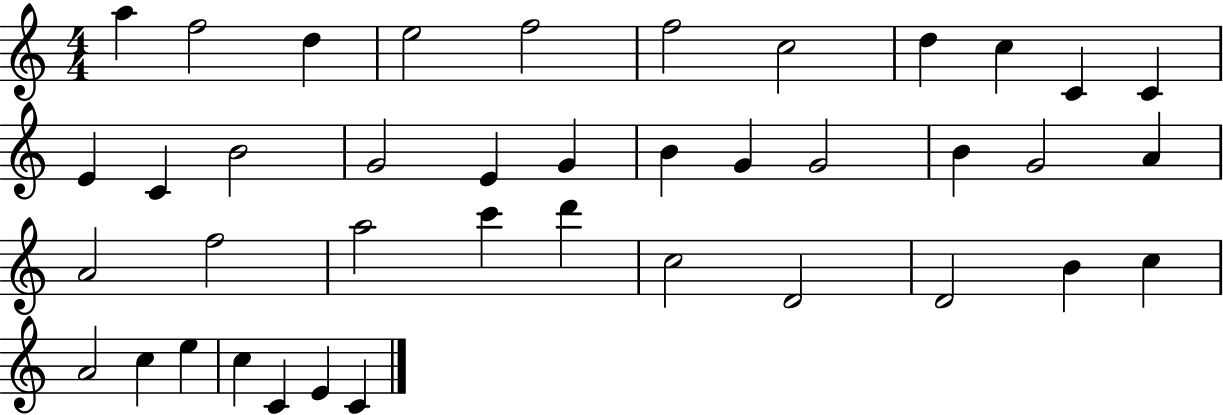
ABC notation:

X:1
T:
M:4/4
L:1/8
K:C
a2 f4 d2 | e4 f4 | f4 c4 | d2 c2 C2 C2 |
E2 C2 B4 | G4 E2 G2 | B2 G2 G4 | B2 G4 A2 |
A4 f4 | a4 c'2 d'2 | c4 D4 | D4 B2 c2 |
A4 c2 e2 | c2 C2 E2 C2 |]